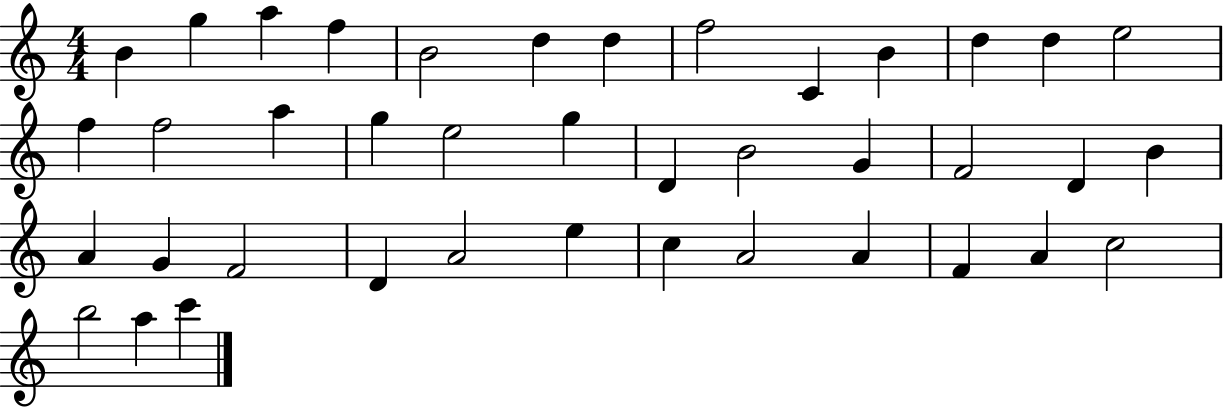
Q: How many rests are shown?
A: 0